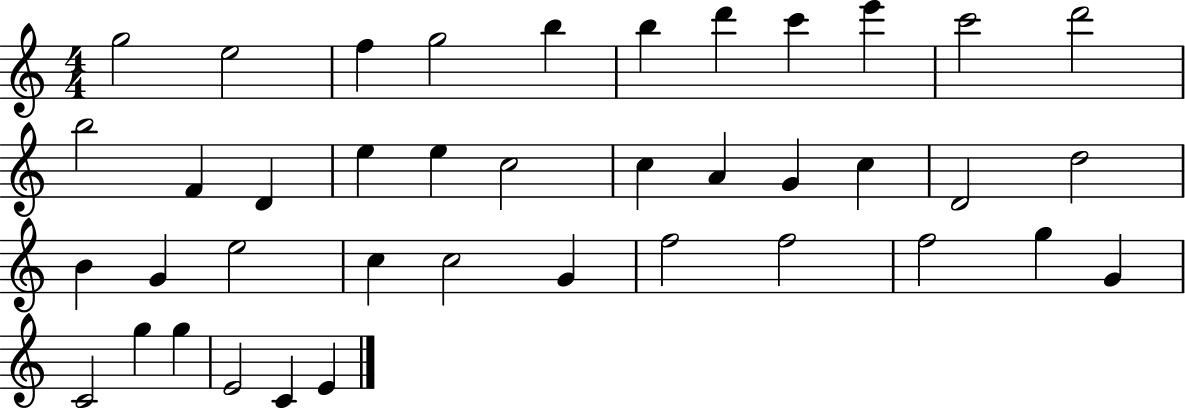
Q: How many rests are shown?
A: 0